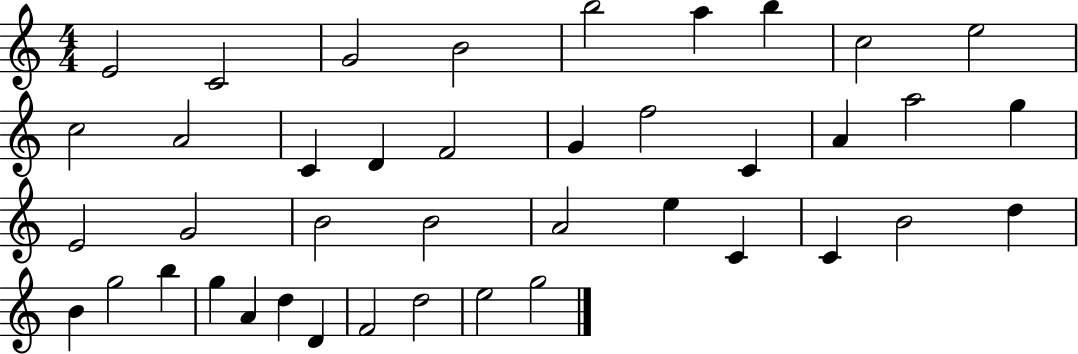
X:1
T:
M:4/4
L:1/8
K:C
E4 C4 | G4 B4 | b4 a2 b2 | c4 e4 |
c4 A4 | C2 D2 F4 | G2 f4 C2 | A2 a4 g2 |
E4 G4 | B4 B4 | A4 e2 C2 | C2 B4 d2 |
B2 g4 b2 | g2 A2 d2 D2 | F4 d4 | e4 g4 |]